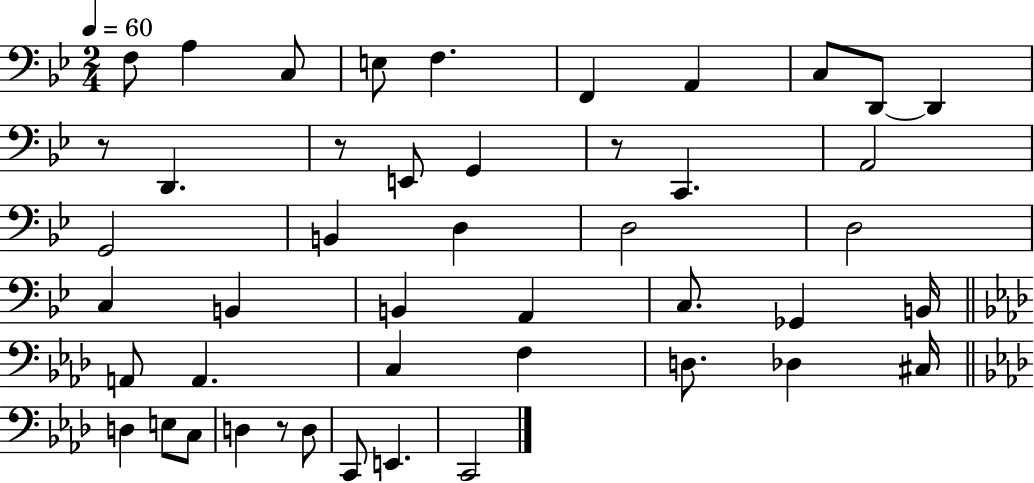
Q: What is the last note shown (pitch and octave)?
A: C2